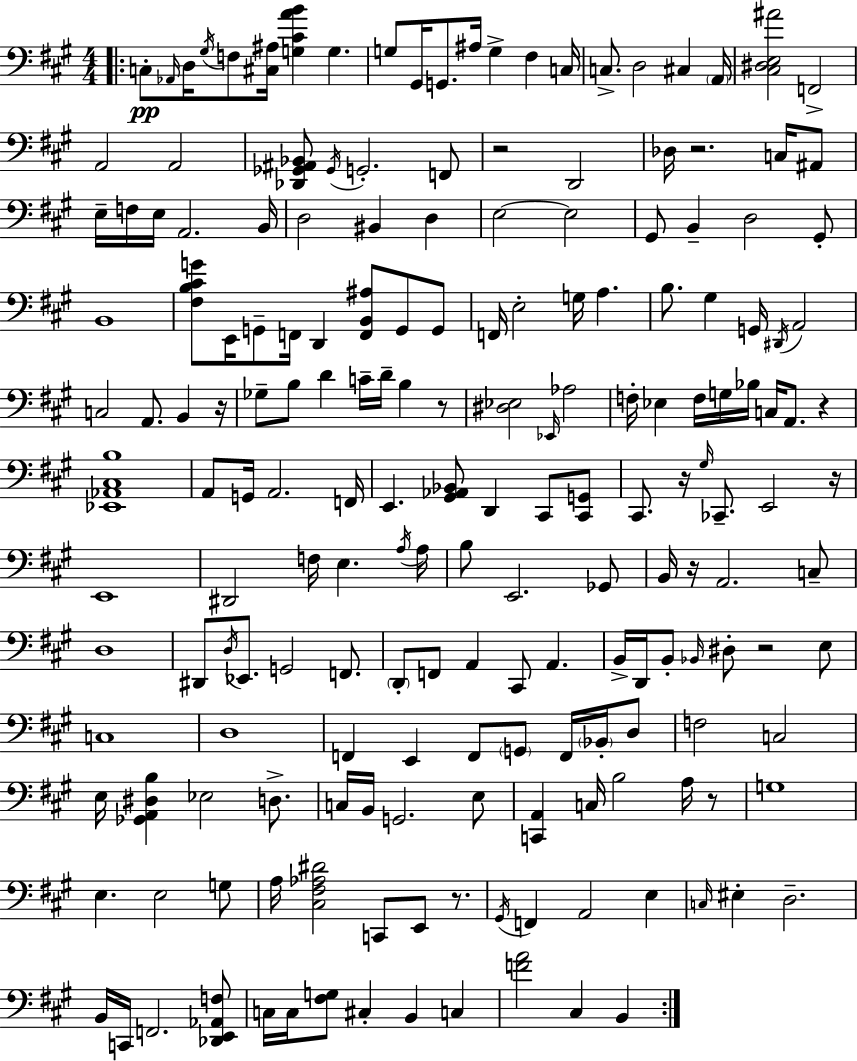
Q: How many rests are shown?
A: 11